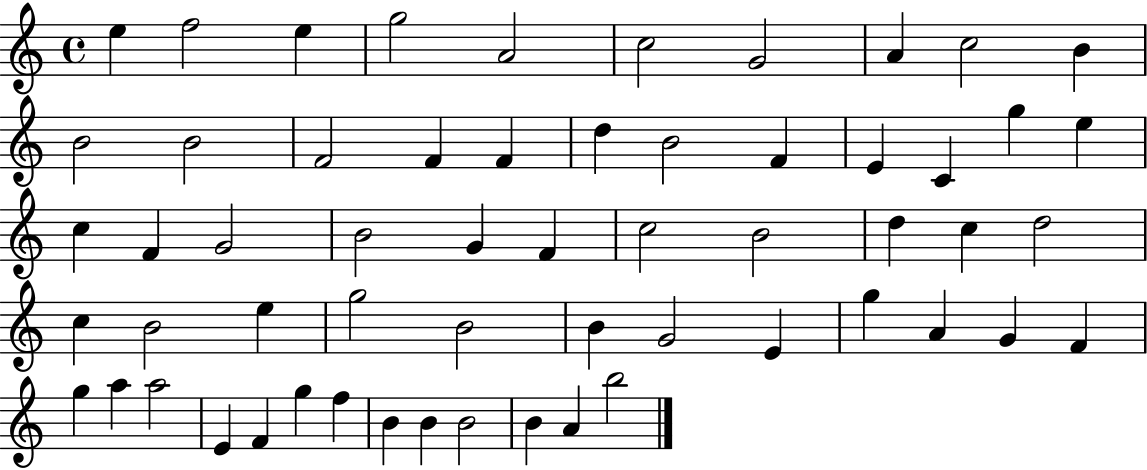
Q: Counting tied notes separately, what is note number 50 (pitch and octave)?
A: F4